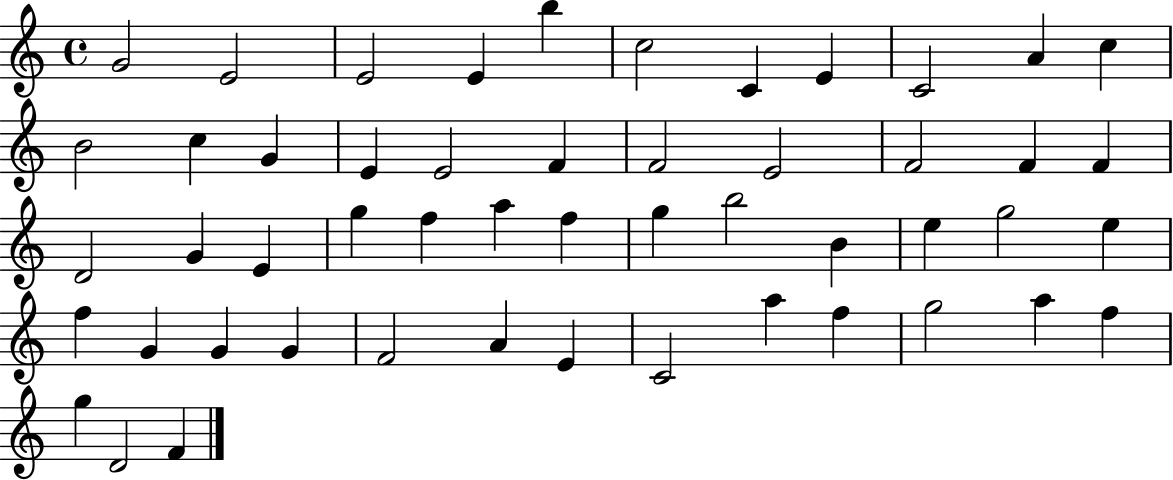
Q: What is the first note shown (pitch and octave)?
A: G4